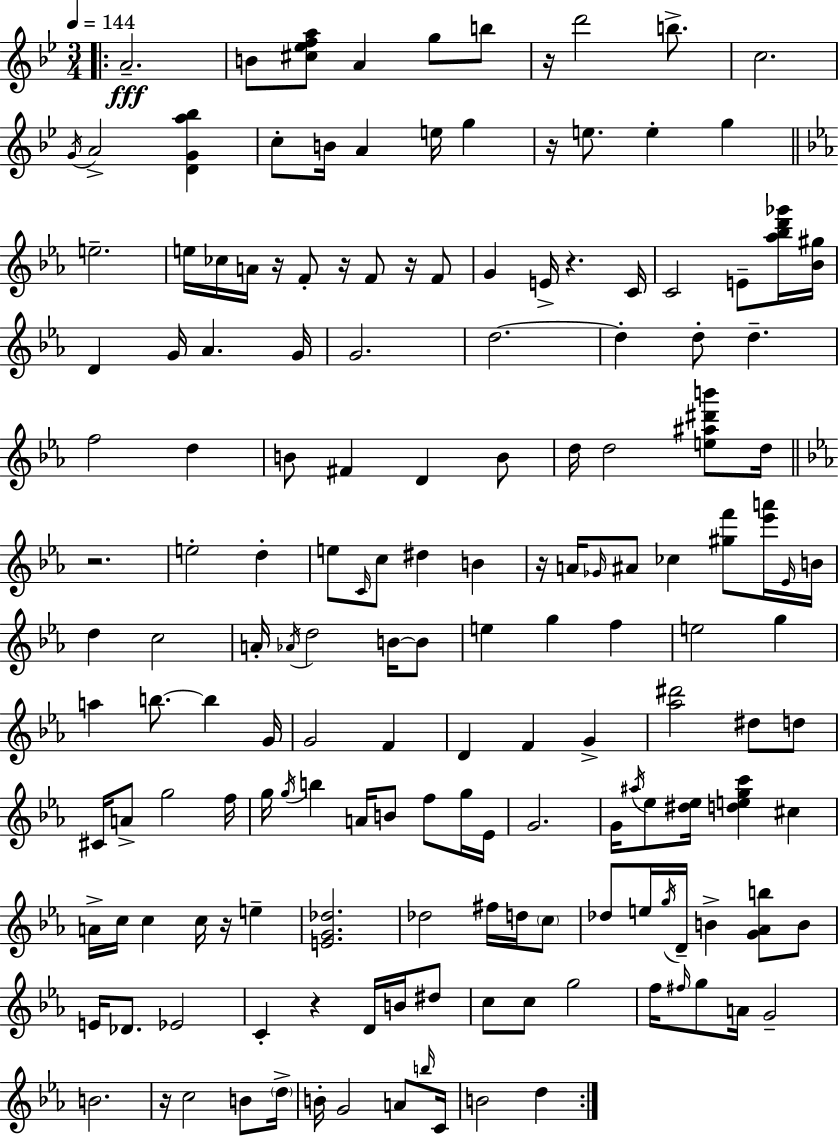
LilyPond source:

{
  \clef treble
  \numericTimeSignature
  \time 3/4
  \key bes \major
  \tempo 4 = 144
  \repeat volta 2 { \bar ".|:" a'2.--\fff | b'8 <cis'' ees'' f'' a''>8 a'4 g''8 b''8 | r16 d'''2 b''8.-> | c''2. | \break \acciaccatura { g'16 } a'2-> <d' g' a'' bes''>4 | c''8-. b'16 a'4 e''16 g''4 | r16 e''8. e''4-. g''4 | \bar "||" \break \key c \minor e''2.-- | e''16 ces''16 a'16 r16 f'8-. r16 f'8 r16 f'8 | g'4 e'16-> r4. c'16 | c'2 e'8-- <aes'' bes'' d''' ges'''>16 <bes' gis''>16 | \break d'4 g'16 aes'4. g'16 | g'2. | d''2.~ | d''4-. d''8-. d''4.-- | \break f''2 d''4 | b'8 fis'4 d'4 b'8 | d''16 d''2 <e'' ais'' dis''' b'''>8 d''16 | \bar "||" \break \key ees \major r2. | e''2-. d''4-. | e''8 \grace { c'16 } c''8 dis''4 b'4 | r16 a'16 \grace { ges'16 } ais'8 ces''4 <gis'' f'''>8 <ees''' a'''>16 \grace { ees'16 } b'16 | \break d''4 c''2 | a'16-. \acciaccatura { aes'16 } d''2 b'16~ b'8 | e''4 g''4 f''4 | e''2 g''4 | \break a''4 b''8.~ b''4 g'16 | g'2 f'4 | d'4 f'4 g'4-> | <aes'' dis'''>2 dis''8 d''8 | \break cis'16 a'8-> g''2 f''16 | g''16 \acciaccatura { g''16 } b''4 a'16 b'8 f''8 g''16 ees'16 | g'2. | g'16 \acciaccatura { ais''16 } ees''8 <dis'' ees''>16 <d'' e'' g'' c'''>4 cis''4 | \break a'16-> c''16 c''4 c''16 r16 e''4-- | <e' g' des''>2. | des''2 fis''16 d''16 \parenthesize c''8 | des''8 e''16 \acciaccatura { g''16 } d'16-- b'4-> <g' aes' b''>8 b'8 | \break e'16 des'8. ees'2 | c'4-. r4 d'16 b'16 dis''8 | c''8 c''8 g''2 | f''16 \grace { fis''16 } g''8 a'16 g'2-- | \break b'2. | r16 c''2 b'8 \parenthesize d''16-> | b'16-. g'2 a'8 \grace { b''16 } c'16 | b'2 d''4 | \break }
}